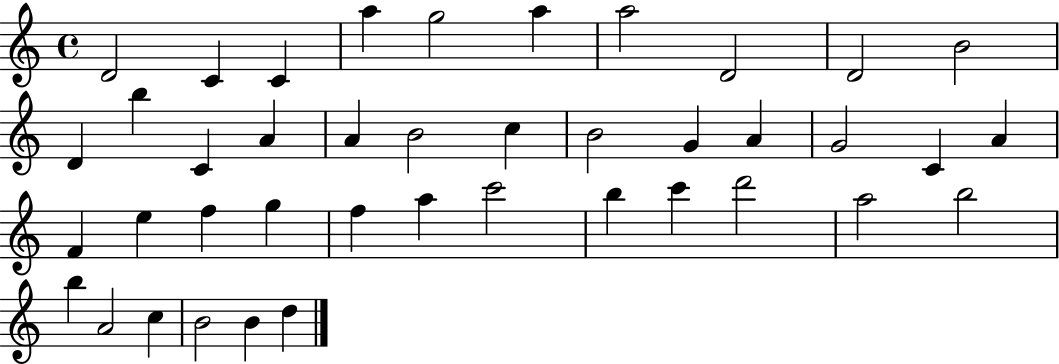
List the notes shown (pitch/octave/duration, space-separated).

D4/h C4/q C4/q A5/q G5/h A5/q A5/h D4/h D4/h B4/h D4/q B5/q C4/q A4/q A4/q B4/h C5/q B4/h G4/q A4/q G4/h C4/q A4/q F4/q E5/q F5/q G5/q F5/q A5/q C6/h B5/q C6/q D6/h A5/h B5/h B5/q A4/h C5/q B4/h B4/q D5/q